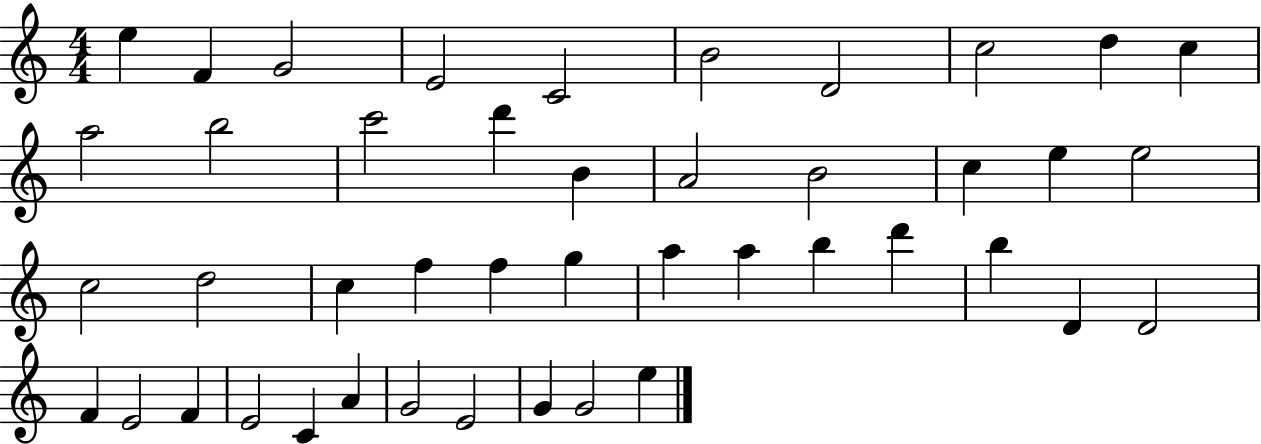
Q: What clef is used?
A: treble